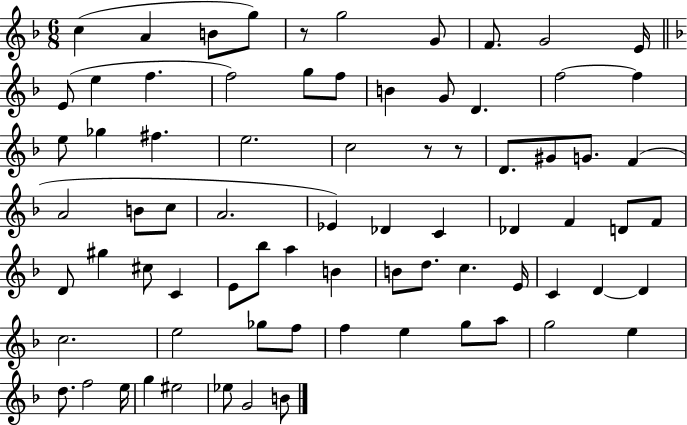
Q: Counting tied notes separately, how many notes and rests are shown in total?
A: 76